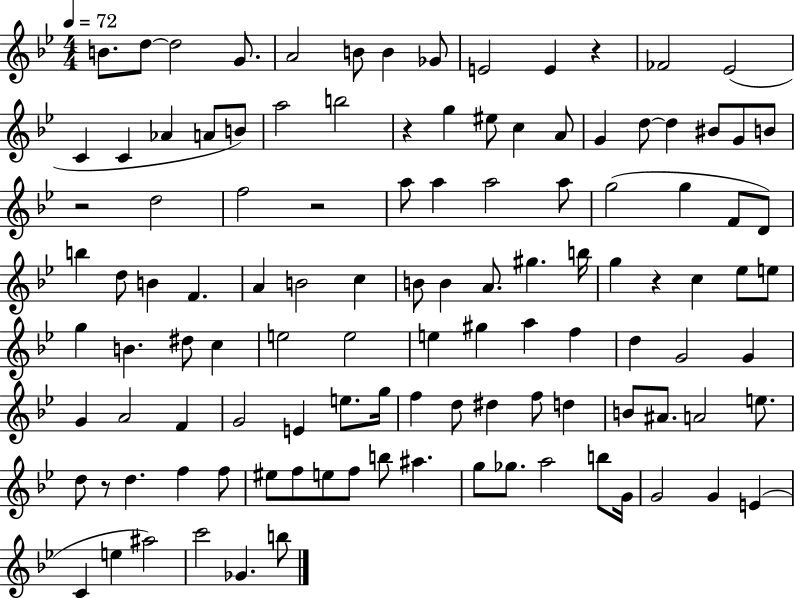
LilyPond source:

{
  \clef treble
  \numericTimeSignature
  \time 4/4
  \key bes \major
  \tempo 4 = 72
  b'8. d''8~ d''2 g'8. | a'2 b'8 b'4 ges'8 | e'2 e'4 r4 | fes'2 ees'2( | \break c'4 c'4 aes'4 a'8 b'8) | a''2 b''2 | r4 g''4 eis''8 c''4 a'8 | g'4 d''8~ d''4 bis'8 g'8 b'8 | \break r2 d''2 | f''2 r2 | a''8 a''4 a''2 a''8 | g''2( g''4 f'8 d'8) | \break b''4 d''8 b'4 f'4. | a'4 b'2 c''4 | b'8 b'4 a'8. gis''4. b''16 | g''4 r4 c''4 ees''8 e''8 | \break g''4 b'4. dis''8 c''4 | e''2 e''2 | e''4 gis''4 a''4 f''4 | d''4 g'2 g'4 | \break g'4 a'2 f'4 | g'2 e'4 e''8. g''16 | f''4 d''8 dis''4 f''8 d''4 | b'8 ais'8. a'2 e''8. | \break d''8 r8 d''4. f''4 f''8 | eis''8 f''8 e''8 f''8 b''8 ais''4. | g''8 ges''8. a''2 b''8 g'16 | g'2 g'4 e'4( | \break c'4 e''4 ais''2) | c'''2 ges'4. b''8 | \bar "|."
}